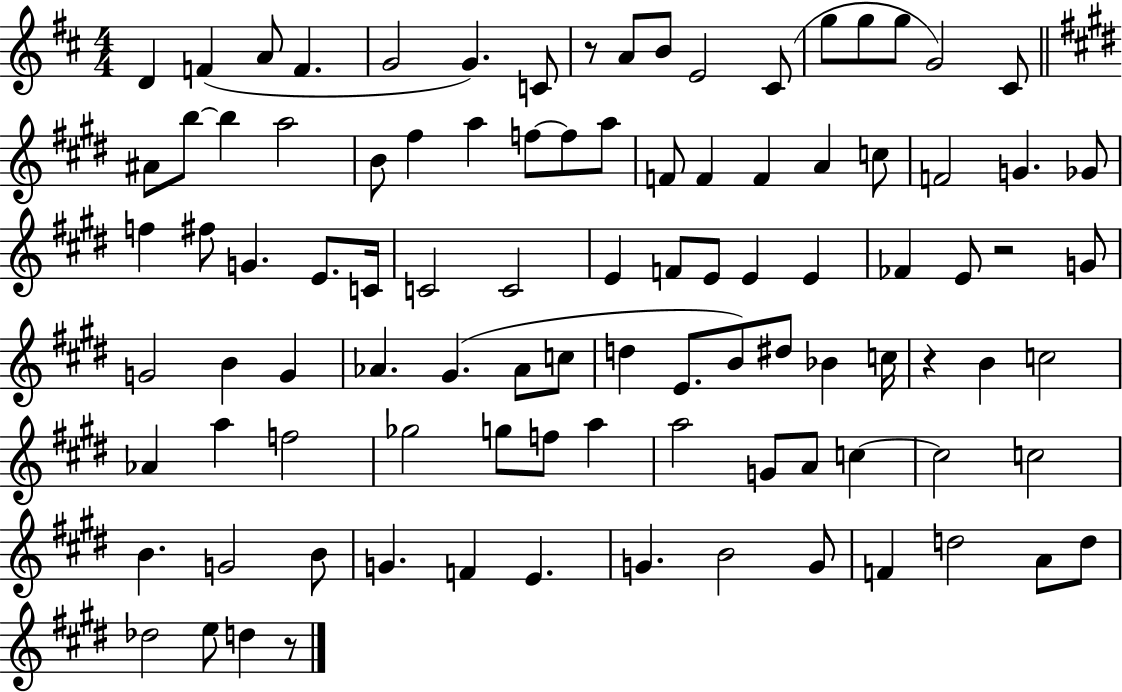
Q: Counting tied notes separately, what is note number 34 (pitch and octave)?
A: Gb4